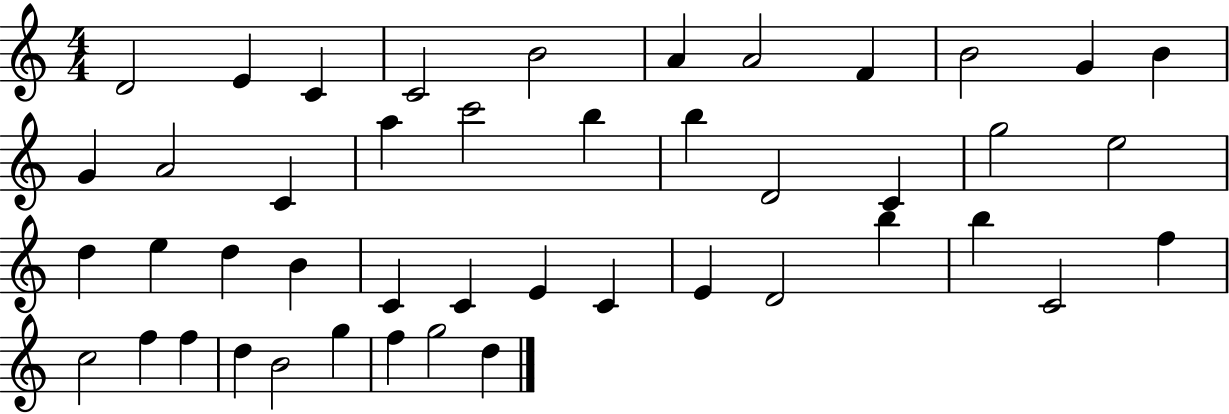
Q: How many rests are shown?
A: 0